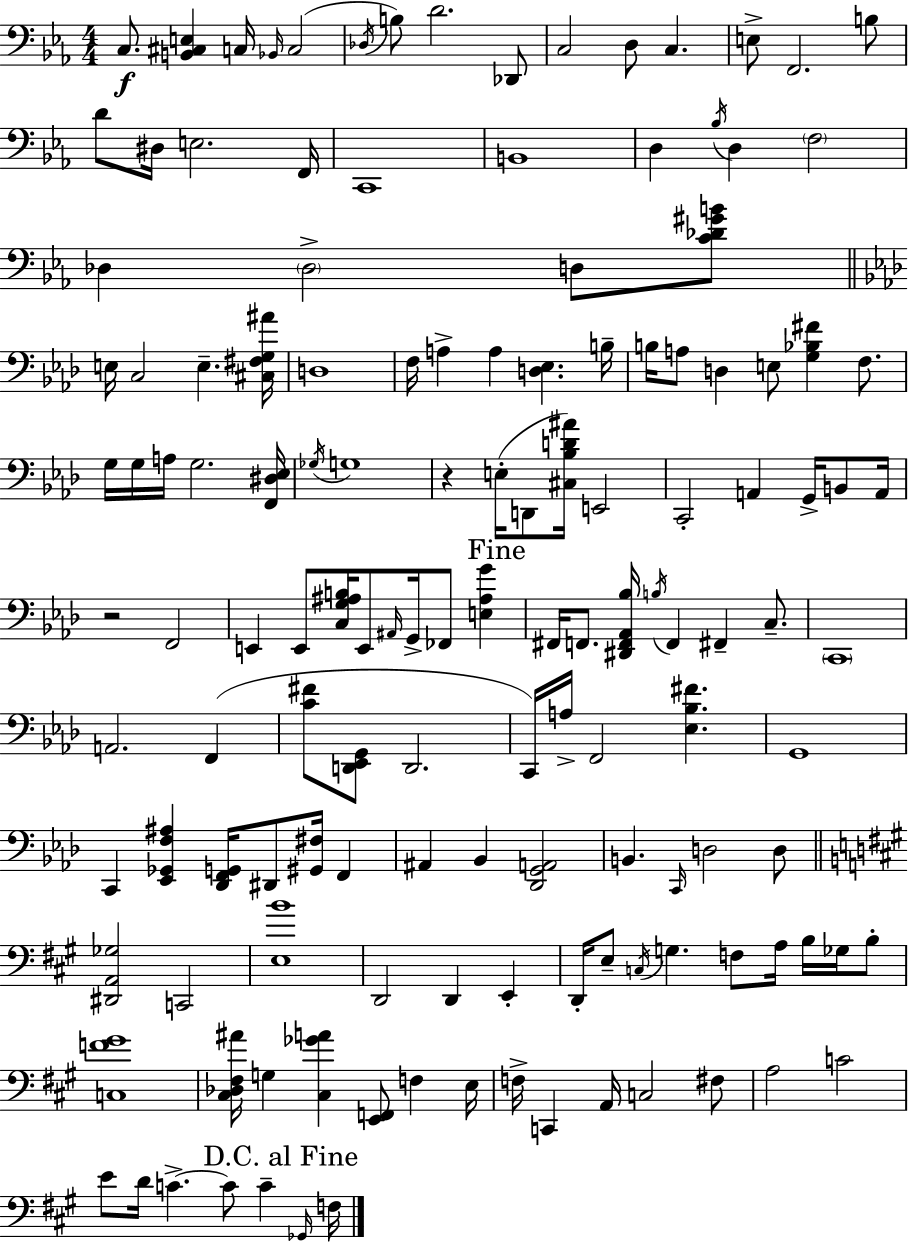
C3/e. [B2,C#3,E3]/q C3/s {Bb2/s} C3/h {Db3/s} B3/e D4/h. Db2/e C3/h D3/e C3/q. E3/e F2/h. B3/e D4/e D#3/s E3/h. F2/s C2/w B2/w D3/q {Bb3/s} D3/q F3/h Db3/q Db3/h D3/e [C4,Db4,G#4,B4]/e E3/s C3/h E3/q. [C#3,F#3,G3,A#4]/s D3/w F3/s A3/q A3/q [D3,Eb3]/q. B3/s B3/s A3/e D3/q E3/e [G3,Bb3,F#4]/q F3/e. G3/s G3/s A3/s G3/h. [F2,D#3,Eb3]/s {Gb3/s} G3/w R/q E3/s D2/e [C#3,Bb3,D4,A#4]/s E2/h C2/h A2/q G2/s B2/e A2/s R/h F2/h E2/q E2/e [C3,G3,A#3,B3]/s E2/e {A#2/s} G2/s Fb2/e [E3,A#3,G4]/q F#2/s F2/e. [D#2,F2,Ab2,Bb3]/s {B3/s} F2/q F#2/q C3/e. C2/w A2/h. F2/q [C4,F#4]/e [D2,Eb2,G2]/e D2/h. C2/s A3/s F2/h [Eb3,Bb3,F#4]/q. G2/w C2/q [Eb2,Gb2,F3,A#3]/q [Db2,F2,G2]/s D#2/e [G#2,F#3]/s F2/q A#2/q Bb2/q [Db2,G2,A2]/h B2/q. {C2/s} D3/h D3/e [D#2,A2,Gb3]/h C2/h [E3,B4]/w D2/h D2/q E2/q D2/s E3/e {C3/s} G3/q. F3/e A3/s B3/s Gb3/s B3/e [C3,F4,G#4]/w [C#3,Db3,F#3,A#4]/s G3/q [C#3,Gb4,A4]/q [E2,F2]/e F3/q E3/s F3/s C2/q A2/s C3/h F#3/e A3/h C4/h E4/e D4/s C4/q. C4/e C4/q {Gb2/s} F3/s